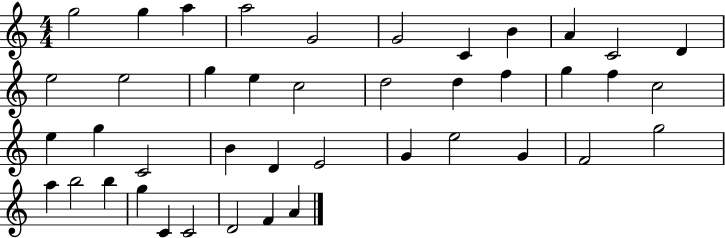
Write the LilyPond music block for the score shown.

{
  \clef treble
  \numericTimeSignature
  \time 4/4
  \key c \major
  g''2 g''4 a''4 | a''2 g'2 | g'2 c'4 b'4 | a'4 c'2 d'4 | \break e''2 e''2 | g''4 e''4 c''2 | d''2 d''4 f''4 | g''4 f''4 c''2 | \break e''4 g''4 c'2 | b'4 d'4 e'2 | g'4 e''2 g'4 | f'2 g''2 | \break a''4 b''2 b''4 | g''4 c'4 c'2 | d'2 f'4 a'4 | \bar "|."
}